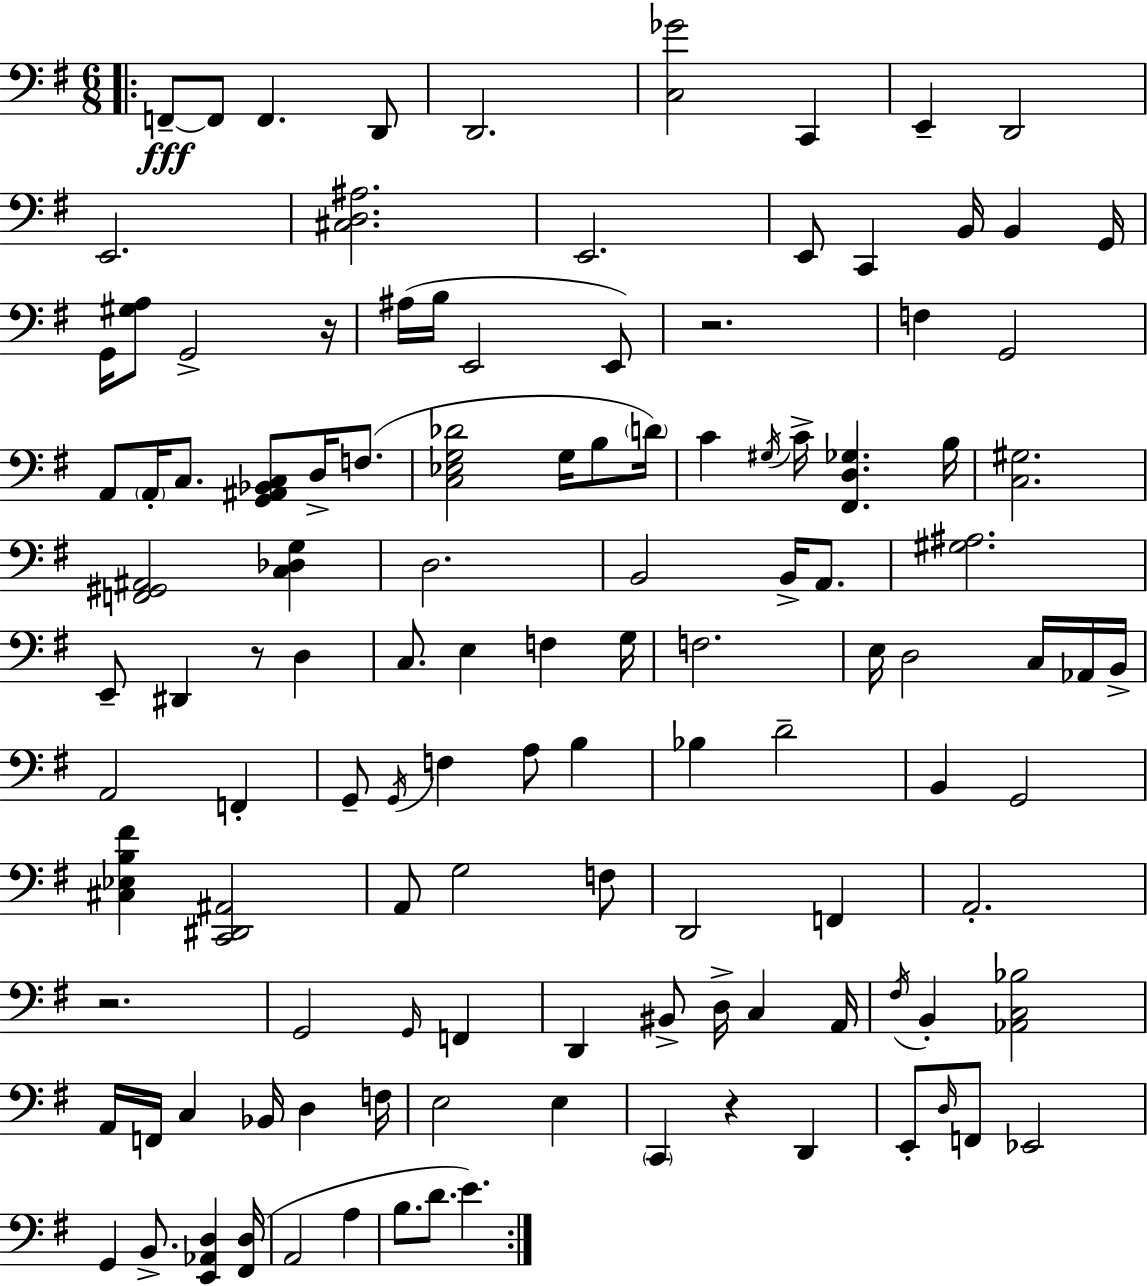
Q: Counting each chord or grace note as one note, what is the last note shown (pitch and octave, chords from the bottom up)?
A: E4